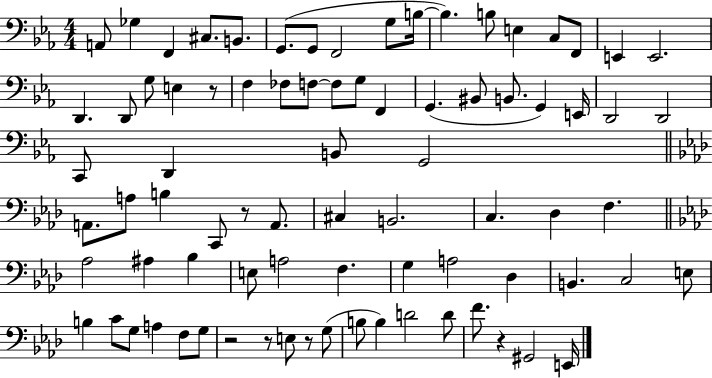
X:1
T:
M:4/4
L:1/8
K:Eb clef=bass
=A,, _G,2 F,,2 ^C,3/2 =B,,3/2 | (G,,3/2 G,, F,,4 G, =B,/2- | =B,3) =B, =E,2 C, F,, | =E,,2 =E,,6 |
D,,3 D,, G, =E,2 z | F,2 _F, =F,- =F, G, =F,,2 | (G,,3 ^B,, =B,,3/2 G,,2) =E,,/2 | D,,4 D,,4 |
C,, D,,2 =B,, G,,4 ||
K:Fm clef=bass
=A,,3/2 =A, =B,2 C,, z =A,,3/2 | ^C,2 =B,,6 | C,3 D,2 F,3 ||
K:Ab clef=bass
A,4 ^A,2 B,2 | =E, =A,4 F,3 | G,2 =A,4 D,2 | =B,,3 C,4 =E, |
=B,2 C G, =A,2 F, G, | z4 z =E, z (G, | =B, =B,2) =D4 =D | F3/2 z2 ^G,,4 =E,,/2 |]